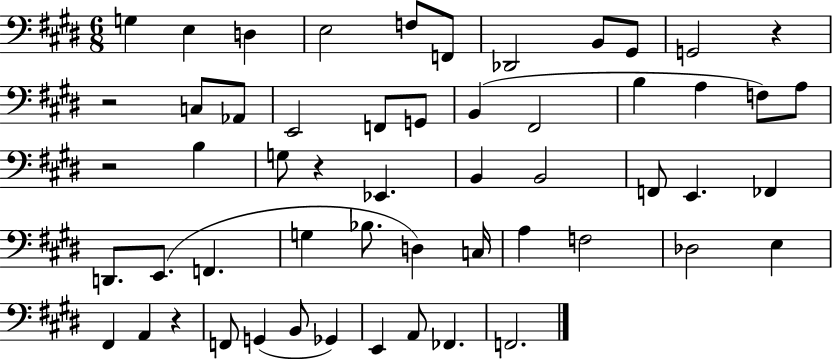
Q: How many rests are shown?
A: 5